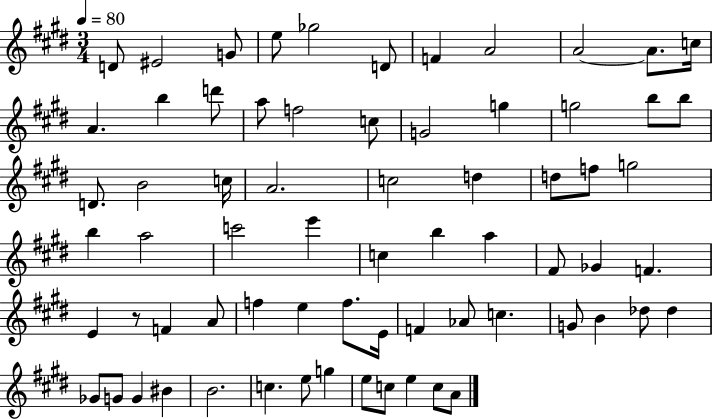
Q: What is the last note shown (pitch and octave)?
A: A4